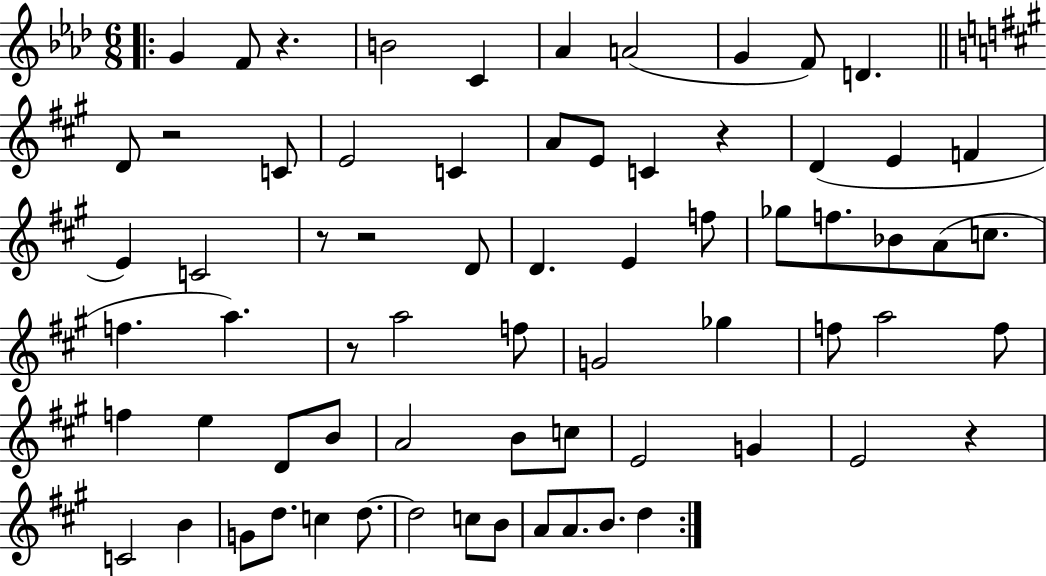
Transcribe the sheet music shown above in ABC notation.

X:1
T:
M:6/8
L:1/8
K:Ab
|: G2 F z3 | =B4 C2 | A2 (=A4 | G2 F) =D3 ||
K:A
D z4 =C | E4 =C2 | A E =C2 z2 | (D2 E2 =F2 |
E2) =C4 | z z4 D | D3 E2 =f | _g =f3/2 _B (A =c3/2 |
=f3 a3) | z a4 =f | =G4 _g2 | =f a4 =f |
=f2 e2 D B | A4 B =c | E4 =G2 | E4 z2 |
=C4 B2 | =G d3/2 =c2 d3/2- | d4 =c B | A A3/2 B3/2 d2 :|